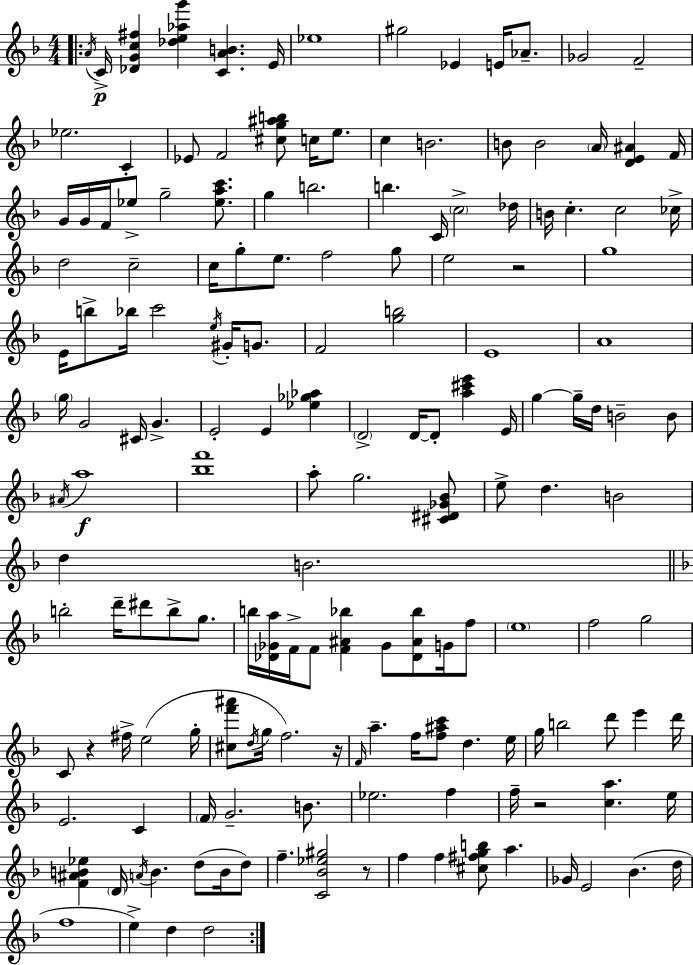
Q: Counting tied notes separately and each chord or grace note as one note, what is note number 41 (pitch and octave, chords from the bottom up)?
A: C5